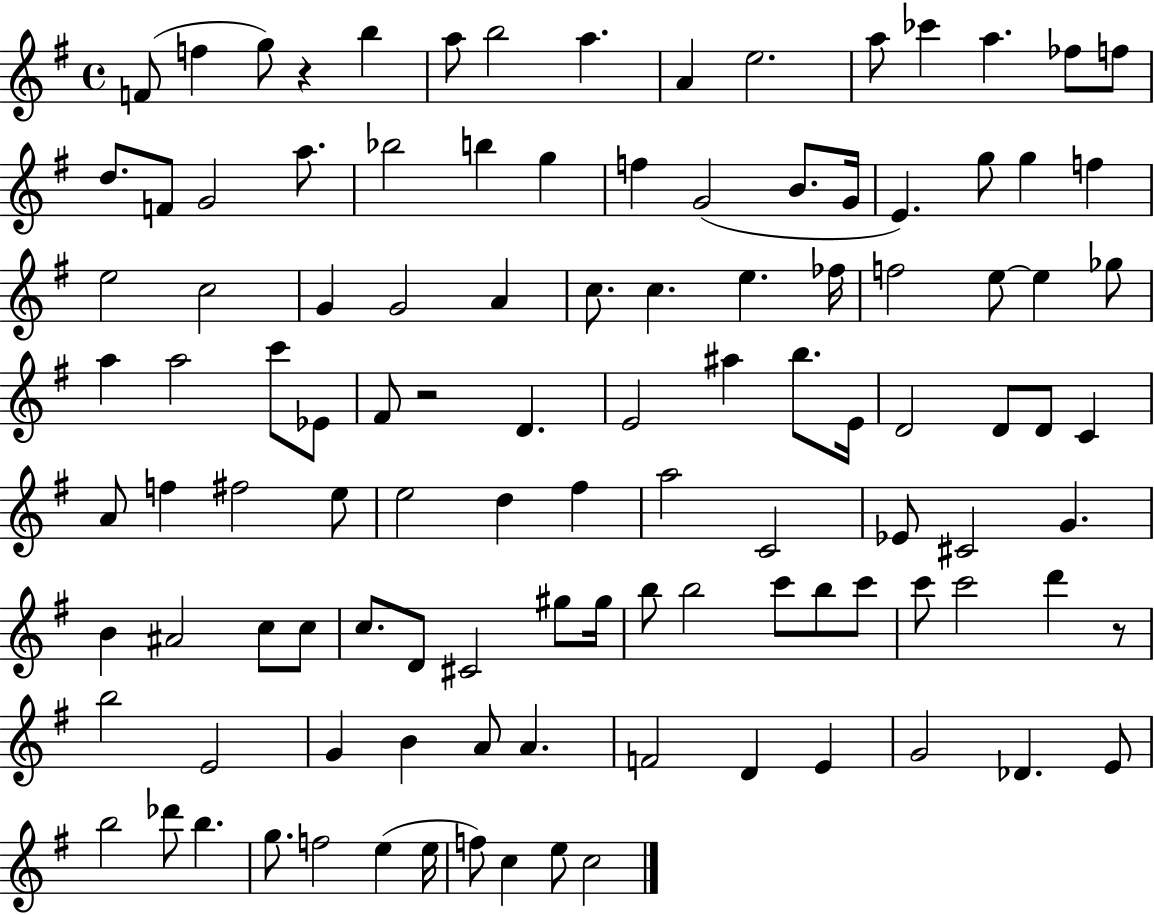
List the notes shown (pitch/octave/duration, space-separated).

F4/e F5/q G5/e R/q B5/q A5/e B5/h A5/q. A4/q E5/h. A5/e Cb6/q A5/q. Fb5/e F5/e D5/e. F4/e G4/h A5/e. Bb5/h B5/q G5/q F5/q G4/h B4/e. G4/s E4/q. G5/e G5/q F5/q E5/h C5/h G4/q G4/h A4/q C5/e. C5/q. E5/q. Fb5/s F5/h E5/e E5/q Gb5/e A5/q A5/h C6/e Eb4/e F#4/e R/h D4/q. E4/h A#5/q B5/e. E4/s D4/h D4/e D4/e C4/q A4/e F5/q F#5/h E5/e E5/h D5/q F#5/q A5/h C4/h Eb4/e C#4/h G4/q. B4/q A#4/h C5/e C5/e C5/e. D4/e C#4/h G#5/e G#5/s B5/e B5/h C6/e B5/e C6/e C6/e C6/h D6/q R/e B5/h E4/h G4/q B4/q A4/e A4/q. F4/h D4/q E4/q G4/h Db4/q. E4/e B5/h Db6/e B5/q. G5/e. F5/h E5/q E5/s F5/e C5/q E5/e C5/h